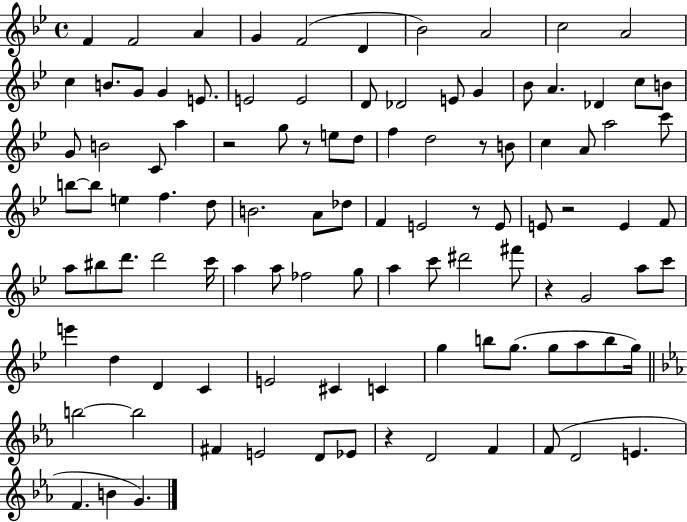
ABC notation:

X:1
T:
M:C
L:1/8
K:Bb
F2 F4 A2 | G2 (F4 D2 | B4) A4 | c4 A4 |
c2 =B3/2 G G2 =E3/2 | =E4 =E4 | D _D4 =E G2 | B A3 _D2 c =B |
G =B4 C a2 | z4 g z =e d | f2 d4 z =B | c2 A a4 c' |
=b- =b =e2 f3 d | =B6 A _d | F2 =E4 z =E | =E z4 =E2 F |
a ^b d'3/2 d'4 c'/2 | a2 a _f4 g | a2 c' ^d'4 ^f' | z2 G4 a c' |
=e'2 d2 D2 C2 | =E4 ^C2 =C2 | g2 =b (g3/2 g a =b g/2) ||
K:Eb
=b4- =b4 | ^F2 =E4 D _E | z2 D4 F2 | (F D4 =E3 |
F3 =B2 G3) |]